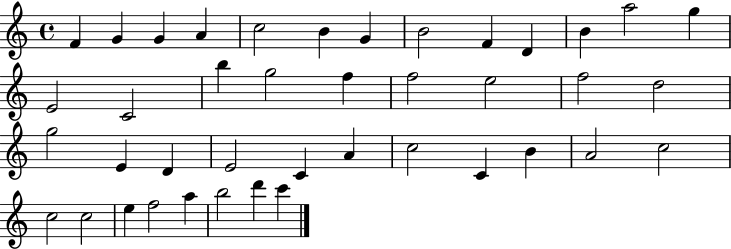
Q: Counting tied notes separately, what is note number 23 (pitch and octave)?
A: G5